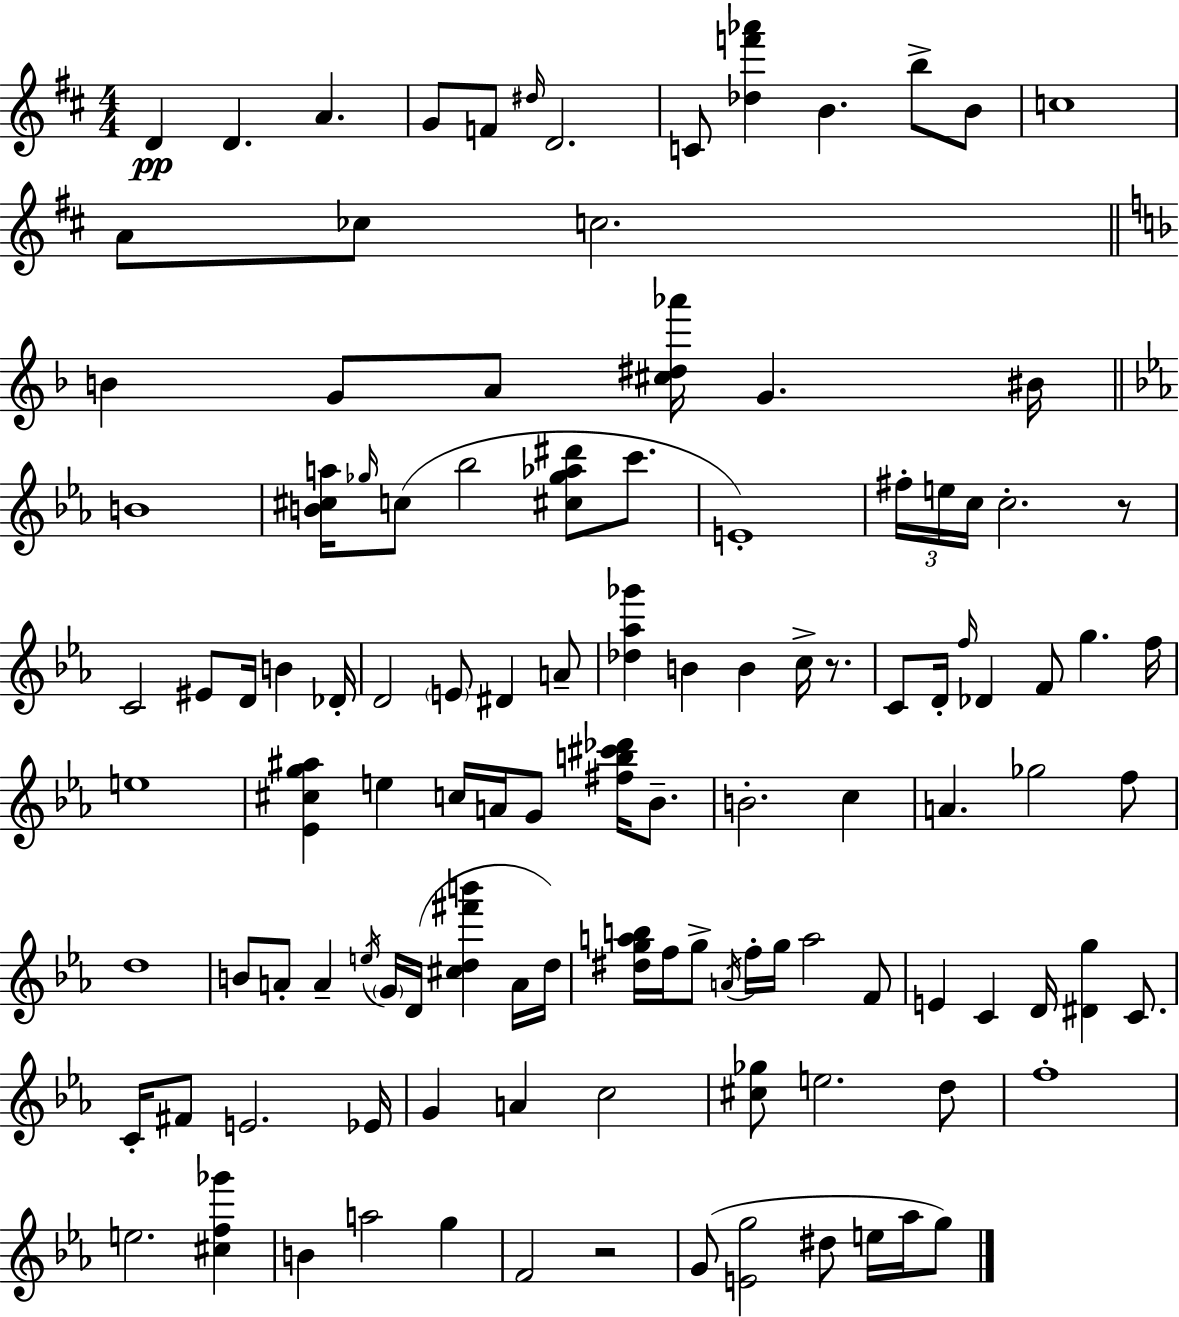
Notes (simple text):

D4/q D4/q. A4/q. G4/e F4/e {D#5/s} D4/h. C4/e [Db5,F6,Ab6]/q B4/q. B5/e B4/e C5/w A4/e Cb5/e C5/h. B4/q G4/e A4/e [C#5,D#5,Ab6]/s G4/q. B#4/s B4/w [B4,C#5,A5]/s {Gb5/s} C5/e Bb5/h [C#5,Gb5,Ab5,D#6]/e C6/e. E4/w 3(F#5/s E5/s C5/s) C5/h. R/e C4/h E#4/e D4/s B4/q Db4/s D4/h E4/e D#4/q A4/e [Db5,Ab5,Gb6]/q B4/q B4/q C5/s R/e. C4/e D4/s {F5/s} Db4/q F4/e G5/q. F5/s E5/w [Eb4,C#5,G5,A#5]/q E5/q C5/s A4/s G4/e [F#5,B5,C#6,Db6]/s Bb4/e. B4/h. C5/q A4/q. Gb5/h F5/e D5/w B4/e A4/e A4/q {E5/s} G4/s D4/s [C#5,D5,F#6,B6]/q A4/s D5/s [D#5,G5,A5,B5]/s F5/s G5/e {A4/s} F5/s G5/s A5/h F4/e E4/q C4/q D4/s [D#4,G5]/q C4/e. C4/s F#4/e E4/h. Eb4/s G4/q A4/q C5/h [C#5,Gb5]/e E5/h. D5/e F5/w E5/h. [C#5,F5,Gb6]/q B4/q A5/h G5/q F4/h R/h G4/e [E4,G5]/h D#5/e E5/s Ab5/s G5/e